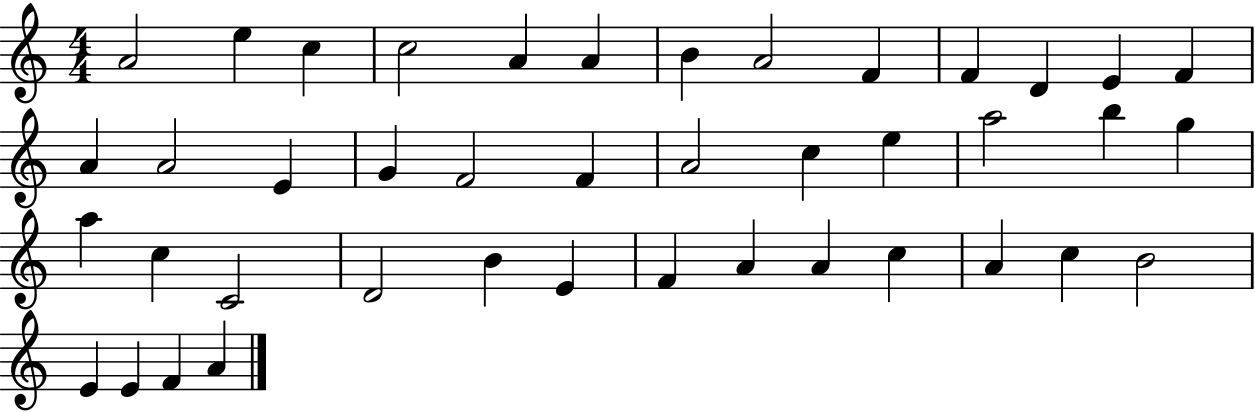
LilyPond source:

{
  \clef treble
  \numericTimeSignature
  \time 4/4
  \key c \major
  a'2 e''4 c''4 | c''2 a'4 a'4 | b'4 a'2 f'4 | f'4 d'4 e'4 f'4 | \break a'4 a'2 e'4 | g'4 f'2 f'4 | a'2 c''4 e''4 | a''2 b''4 g''4 | \break a''4 c''4 c'2 | d'2 b'4 e'4 | f'4 a'4 a'4 c''4 | a'4 c''4 b'2 | \break e'4 e'4 f'4 a'4 | \bar "|."
}